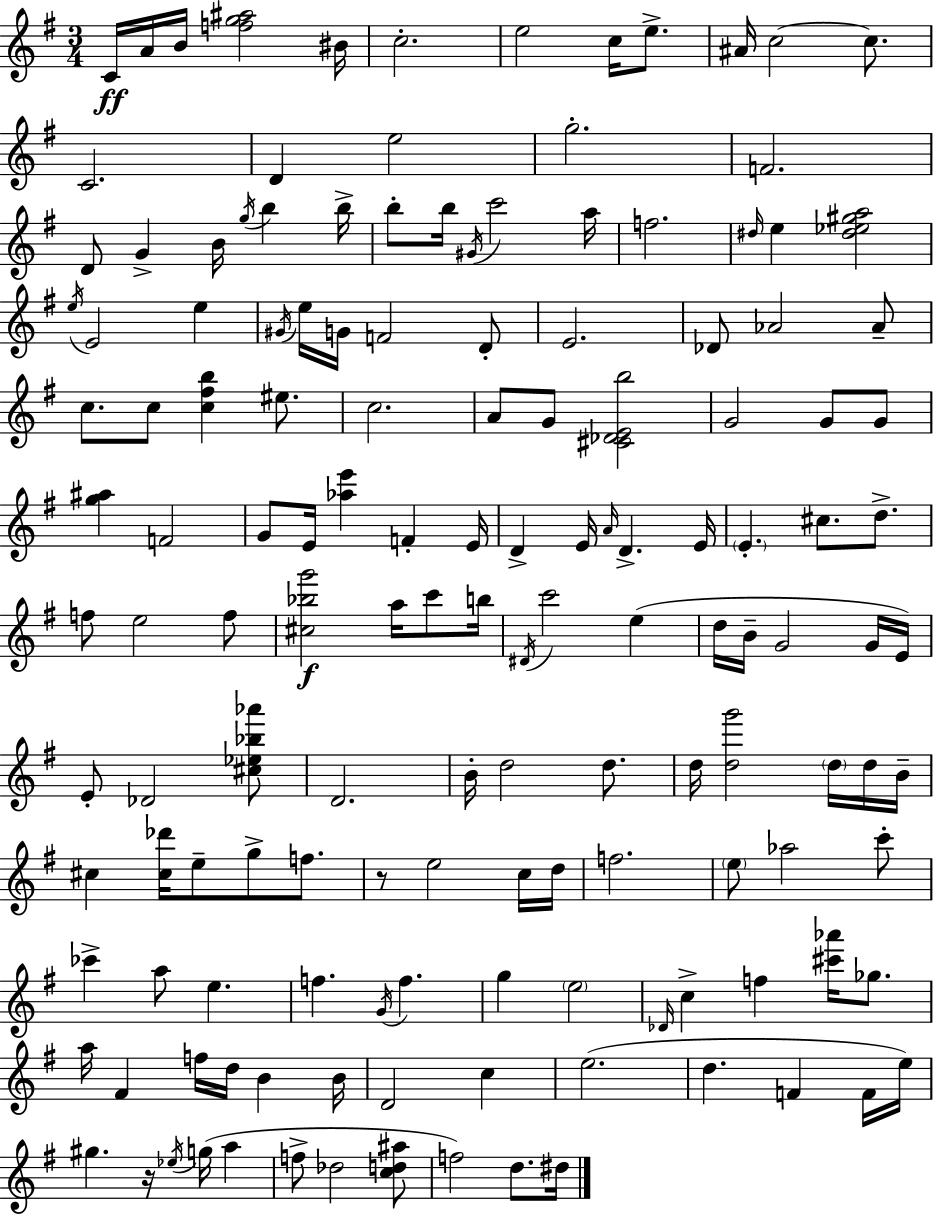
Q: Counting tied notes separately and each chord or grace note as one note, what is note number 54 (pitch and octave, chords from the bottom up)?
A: G4